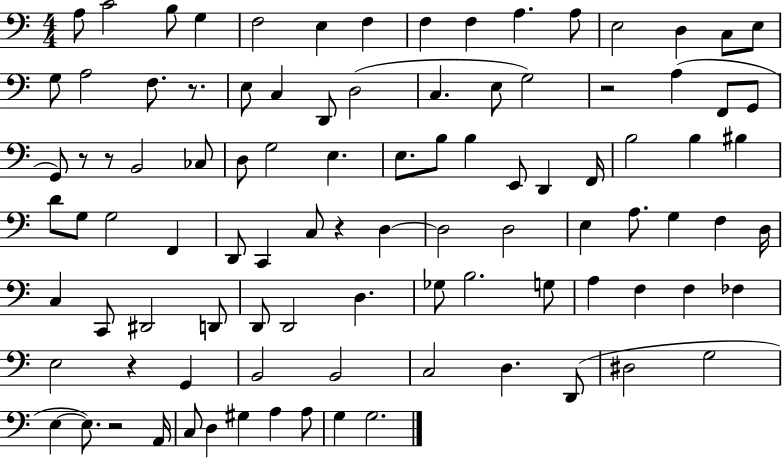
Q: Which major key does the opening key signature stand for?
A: C major